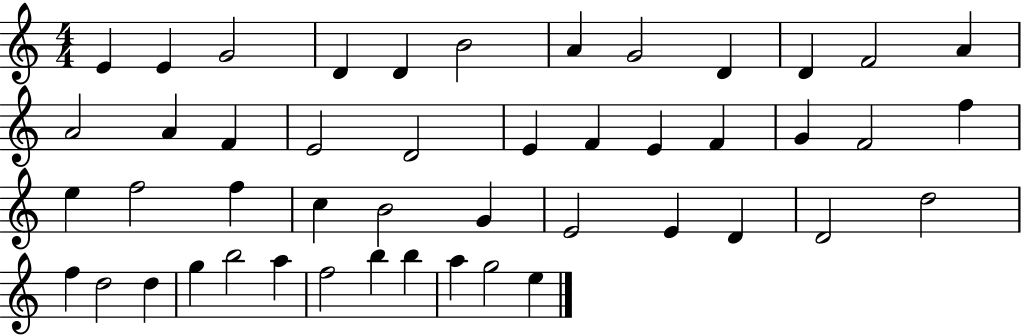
{
  \clef treble
  \numericTimeSignature
  \time 4/4
  \key c \major
  e'4 e'4 g'2 | d'4 d'4 b'2 | a'4 g'2 d'4 | d'4 f'2 a'4 | \break a'2 a'4 f'4 | e'2 d'2 | e'4 f'4 e'4 f'4 | g'4 f'2 f''4 | \break e''4 f''2 f''4 | c''4 b'2 g'4 | e'2 e'4 d'4 | d'2 d''2 | \break f''4 d''2 d''4 | g''4 b''2 a''4 | f''2 b''4 b''4 | a''4 g''2 e''4 | \break \bar "|."
}